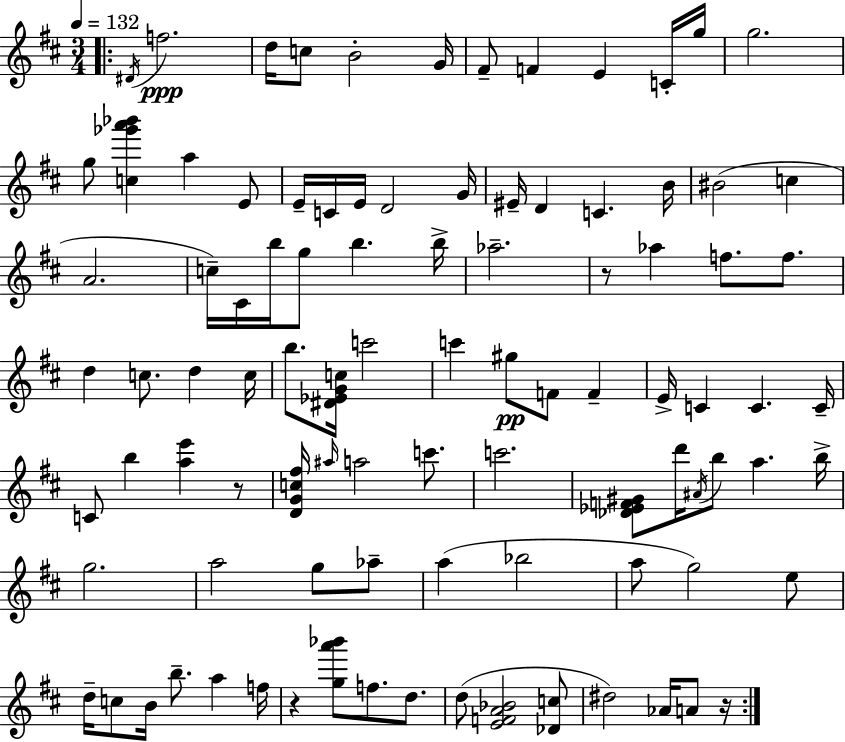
{
  \clef treble
  \numericTimeSignature
  \time 3/4
  \key d \major
  \tempo 4 = 132
  \repeat volta 2 { \bar ".|:" \acciaccatura { dis'16 }\ppp f''2. | d''16 c''8 b'2-. g'16 | fis'8-- f'4 e'4 c'16-. g''16 | g''2. | \break g''8 <c'' ges''' a''' bes'''>4 a''4 e'8 | e'16-- c'16 e'16 d'2 g'16 | eis'16-- d'4 c'4. b'16 | bis'2( c''4 | \break a'2. | c''16--) cis'16 b''16 g''8 b''4. b''16-> | aes''2.-- | r8 aes''4 f''8. f''8. | \break d''4 c''8. d''4 c''16 | b''8. <dis' ees' g' c''>16 c'''2 | c'''4 gis''8\pp f'8 f'4-- | e'16-> c'4 c'4. c'16-- | \break c'8 b''4 <a'' e'''>4 r8 | <d' g' c'' fis''>16 \grace { ais''16 } a''2 c'''8. | c'''2. | <des' ees' f' gis'>8 d'''16 \acciaccatura { ais'16 } b''8 a''4. b''16-> | \break g''2. | a''2 g''8 aes''8-- | a''4( bes''2 | a''8 g''2) e''8 | \break d''16-- c''8 b'16 b''8.-- a''4 f''16 | r4 <g'' a''' bes'''>8 f''8. d''8. | d''8( <e' f' a' bes'>2 <des' c''>8 | dis''2) aes'16 a'8 r16 | \break }
}